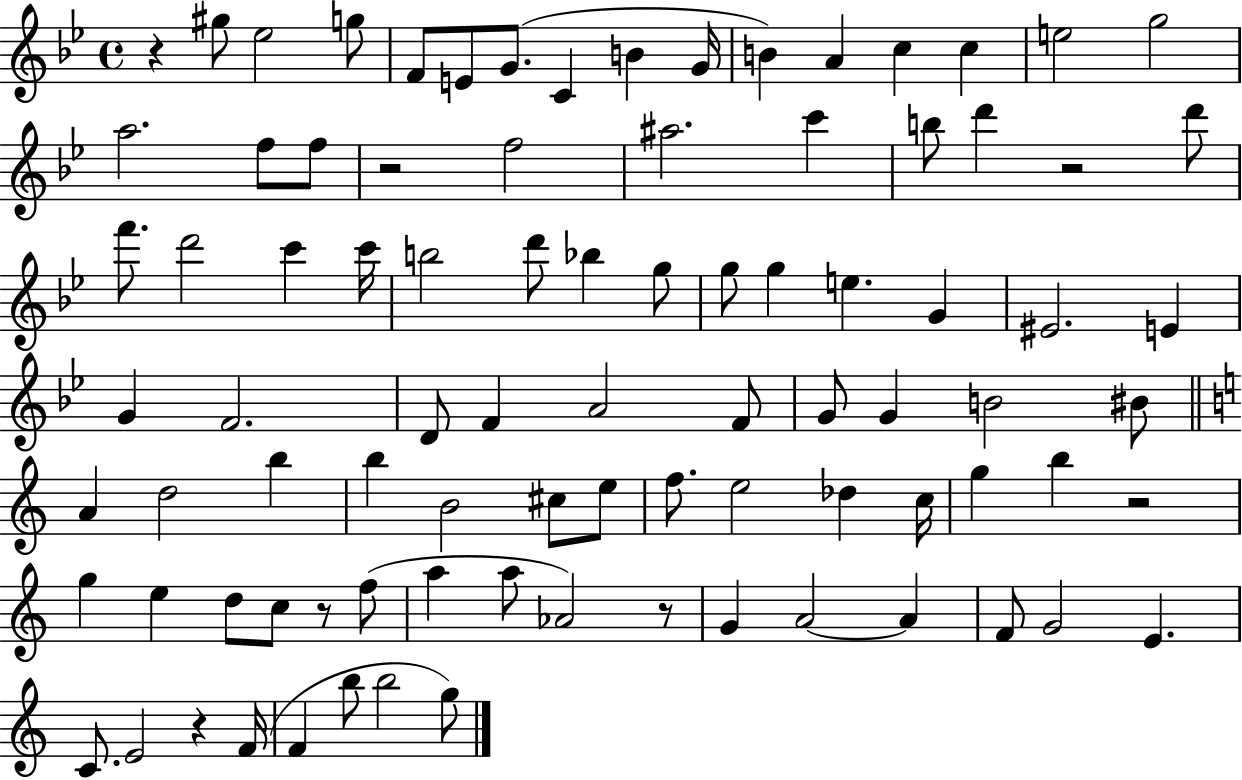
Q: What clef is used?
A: treble